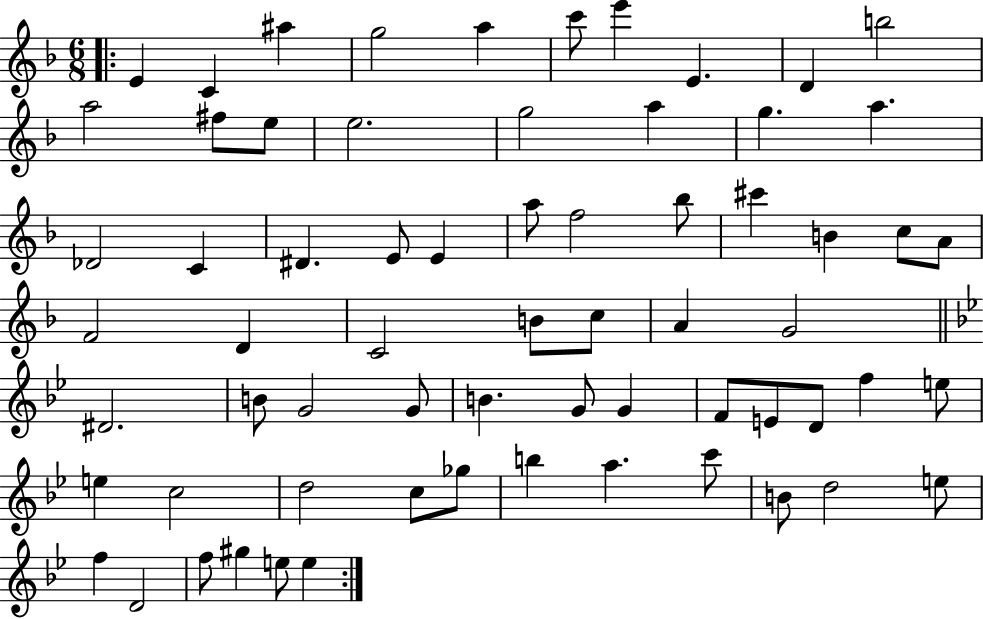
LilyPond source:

{
  \clef treble
  \numericTimeSignature
  \time 6/8
  \key f \major
  \repeat volta 2 { \bar ".|:" e'4 c'4 ais''4 | g''2 a''4 | c'''8 e'''4 e'4. | d'4 b''2 | \break a''2 fis''8 e''8 | e''2. | g''2 a''4 | g''4. a''4. | \break des'2 c'4 | dis'4. e'8 e'4 | a''8 f''2 bes''8 | cis'''4 b'4 c''8 a'8 | \break f'2 d'4 | c'2 b'8 c''8 | a'4 g'2 | \bar "||" \break \key bes \major dis'2. | b'8 g'2 g'8 | b'4. g'8 g'4 | f'8 e'8 d'8 f''4 e''8 | \break e''4 c''2 | d''2 c''8 ges''8 | b''4 a''4. c'''8 | b'8 d''2 e''8 | \break f''4 d'2 | f''8 gis''4 e''8 e''4 | }
}